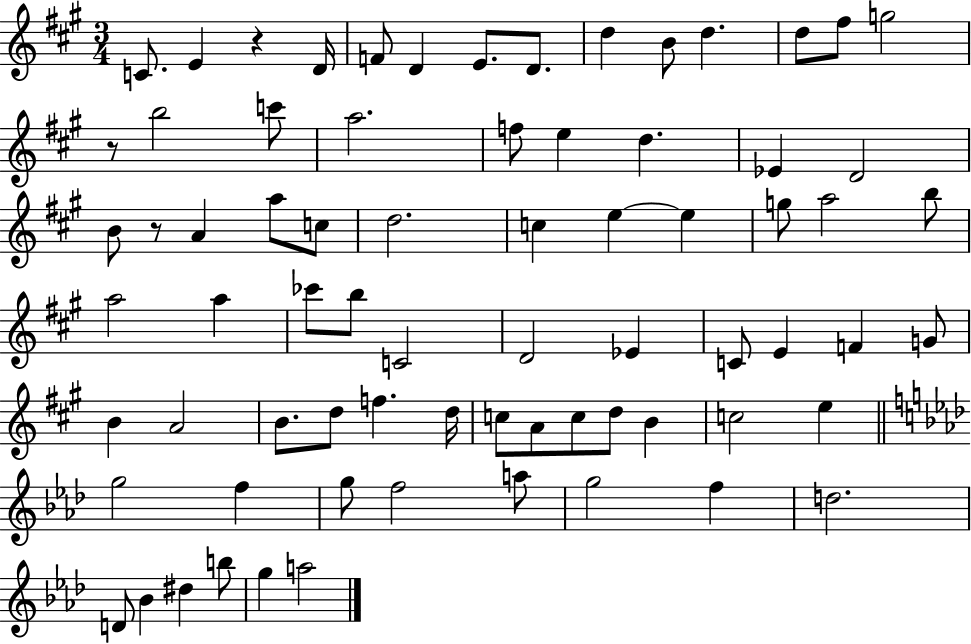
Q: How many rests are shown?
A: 3